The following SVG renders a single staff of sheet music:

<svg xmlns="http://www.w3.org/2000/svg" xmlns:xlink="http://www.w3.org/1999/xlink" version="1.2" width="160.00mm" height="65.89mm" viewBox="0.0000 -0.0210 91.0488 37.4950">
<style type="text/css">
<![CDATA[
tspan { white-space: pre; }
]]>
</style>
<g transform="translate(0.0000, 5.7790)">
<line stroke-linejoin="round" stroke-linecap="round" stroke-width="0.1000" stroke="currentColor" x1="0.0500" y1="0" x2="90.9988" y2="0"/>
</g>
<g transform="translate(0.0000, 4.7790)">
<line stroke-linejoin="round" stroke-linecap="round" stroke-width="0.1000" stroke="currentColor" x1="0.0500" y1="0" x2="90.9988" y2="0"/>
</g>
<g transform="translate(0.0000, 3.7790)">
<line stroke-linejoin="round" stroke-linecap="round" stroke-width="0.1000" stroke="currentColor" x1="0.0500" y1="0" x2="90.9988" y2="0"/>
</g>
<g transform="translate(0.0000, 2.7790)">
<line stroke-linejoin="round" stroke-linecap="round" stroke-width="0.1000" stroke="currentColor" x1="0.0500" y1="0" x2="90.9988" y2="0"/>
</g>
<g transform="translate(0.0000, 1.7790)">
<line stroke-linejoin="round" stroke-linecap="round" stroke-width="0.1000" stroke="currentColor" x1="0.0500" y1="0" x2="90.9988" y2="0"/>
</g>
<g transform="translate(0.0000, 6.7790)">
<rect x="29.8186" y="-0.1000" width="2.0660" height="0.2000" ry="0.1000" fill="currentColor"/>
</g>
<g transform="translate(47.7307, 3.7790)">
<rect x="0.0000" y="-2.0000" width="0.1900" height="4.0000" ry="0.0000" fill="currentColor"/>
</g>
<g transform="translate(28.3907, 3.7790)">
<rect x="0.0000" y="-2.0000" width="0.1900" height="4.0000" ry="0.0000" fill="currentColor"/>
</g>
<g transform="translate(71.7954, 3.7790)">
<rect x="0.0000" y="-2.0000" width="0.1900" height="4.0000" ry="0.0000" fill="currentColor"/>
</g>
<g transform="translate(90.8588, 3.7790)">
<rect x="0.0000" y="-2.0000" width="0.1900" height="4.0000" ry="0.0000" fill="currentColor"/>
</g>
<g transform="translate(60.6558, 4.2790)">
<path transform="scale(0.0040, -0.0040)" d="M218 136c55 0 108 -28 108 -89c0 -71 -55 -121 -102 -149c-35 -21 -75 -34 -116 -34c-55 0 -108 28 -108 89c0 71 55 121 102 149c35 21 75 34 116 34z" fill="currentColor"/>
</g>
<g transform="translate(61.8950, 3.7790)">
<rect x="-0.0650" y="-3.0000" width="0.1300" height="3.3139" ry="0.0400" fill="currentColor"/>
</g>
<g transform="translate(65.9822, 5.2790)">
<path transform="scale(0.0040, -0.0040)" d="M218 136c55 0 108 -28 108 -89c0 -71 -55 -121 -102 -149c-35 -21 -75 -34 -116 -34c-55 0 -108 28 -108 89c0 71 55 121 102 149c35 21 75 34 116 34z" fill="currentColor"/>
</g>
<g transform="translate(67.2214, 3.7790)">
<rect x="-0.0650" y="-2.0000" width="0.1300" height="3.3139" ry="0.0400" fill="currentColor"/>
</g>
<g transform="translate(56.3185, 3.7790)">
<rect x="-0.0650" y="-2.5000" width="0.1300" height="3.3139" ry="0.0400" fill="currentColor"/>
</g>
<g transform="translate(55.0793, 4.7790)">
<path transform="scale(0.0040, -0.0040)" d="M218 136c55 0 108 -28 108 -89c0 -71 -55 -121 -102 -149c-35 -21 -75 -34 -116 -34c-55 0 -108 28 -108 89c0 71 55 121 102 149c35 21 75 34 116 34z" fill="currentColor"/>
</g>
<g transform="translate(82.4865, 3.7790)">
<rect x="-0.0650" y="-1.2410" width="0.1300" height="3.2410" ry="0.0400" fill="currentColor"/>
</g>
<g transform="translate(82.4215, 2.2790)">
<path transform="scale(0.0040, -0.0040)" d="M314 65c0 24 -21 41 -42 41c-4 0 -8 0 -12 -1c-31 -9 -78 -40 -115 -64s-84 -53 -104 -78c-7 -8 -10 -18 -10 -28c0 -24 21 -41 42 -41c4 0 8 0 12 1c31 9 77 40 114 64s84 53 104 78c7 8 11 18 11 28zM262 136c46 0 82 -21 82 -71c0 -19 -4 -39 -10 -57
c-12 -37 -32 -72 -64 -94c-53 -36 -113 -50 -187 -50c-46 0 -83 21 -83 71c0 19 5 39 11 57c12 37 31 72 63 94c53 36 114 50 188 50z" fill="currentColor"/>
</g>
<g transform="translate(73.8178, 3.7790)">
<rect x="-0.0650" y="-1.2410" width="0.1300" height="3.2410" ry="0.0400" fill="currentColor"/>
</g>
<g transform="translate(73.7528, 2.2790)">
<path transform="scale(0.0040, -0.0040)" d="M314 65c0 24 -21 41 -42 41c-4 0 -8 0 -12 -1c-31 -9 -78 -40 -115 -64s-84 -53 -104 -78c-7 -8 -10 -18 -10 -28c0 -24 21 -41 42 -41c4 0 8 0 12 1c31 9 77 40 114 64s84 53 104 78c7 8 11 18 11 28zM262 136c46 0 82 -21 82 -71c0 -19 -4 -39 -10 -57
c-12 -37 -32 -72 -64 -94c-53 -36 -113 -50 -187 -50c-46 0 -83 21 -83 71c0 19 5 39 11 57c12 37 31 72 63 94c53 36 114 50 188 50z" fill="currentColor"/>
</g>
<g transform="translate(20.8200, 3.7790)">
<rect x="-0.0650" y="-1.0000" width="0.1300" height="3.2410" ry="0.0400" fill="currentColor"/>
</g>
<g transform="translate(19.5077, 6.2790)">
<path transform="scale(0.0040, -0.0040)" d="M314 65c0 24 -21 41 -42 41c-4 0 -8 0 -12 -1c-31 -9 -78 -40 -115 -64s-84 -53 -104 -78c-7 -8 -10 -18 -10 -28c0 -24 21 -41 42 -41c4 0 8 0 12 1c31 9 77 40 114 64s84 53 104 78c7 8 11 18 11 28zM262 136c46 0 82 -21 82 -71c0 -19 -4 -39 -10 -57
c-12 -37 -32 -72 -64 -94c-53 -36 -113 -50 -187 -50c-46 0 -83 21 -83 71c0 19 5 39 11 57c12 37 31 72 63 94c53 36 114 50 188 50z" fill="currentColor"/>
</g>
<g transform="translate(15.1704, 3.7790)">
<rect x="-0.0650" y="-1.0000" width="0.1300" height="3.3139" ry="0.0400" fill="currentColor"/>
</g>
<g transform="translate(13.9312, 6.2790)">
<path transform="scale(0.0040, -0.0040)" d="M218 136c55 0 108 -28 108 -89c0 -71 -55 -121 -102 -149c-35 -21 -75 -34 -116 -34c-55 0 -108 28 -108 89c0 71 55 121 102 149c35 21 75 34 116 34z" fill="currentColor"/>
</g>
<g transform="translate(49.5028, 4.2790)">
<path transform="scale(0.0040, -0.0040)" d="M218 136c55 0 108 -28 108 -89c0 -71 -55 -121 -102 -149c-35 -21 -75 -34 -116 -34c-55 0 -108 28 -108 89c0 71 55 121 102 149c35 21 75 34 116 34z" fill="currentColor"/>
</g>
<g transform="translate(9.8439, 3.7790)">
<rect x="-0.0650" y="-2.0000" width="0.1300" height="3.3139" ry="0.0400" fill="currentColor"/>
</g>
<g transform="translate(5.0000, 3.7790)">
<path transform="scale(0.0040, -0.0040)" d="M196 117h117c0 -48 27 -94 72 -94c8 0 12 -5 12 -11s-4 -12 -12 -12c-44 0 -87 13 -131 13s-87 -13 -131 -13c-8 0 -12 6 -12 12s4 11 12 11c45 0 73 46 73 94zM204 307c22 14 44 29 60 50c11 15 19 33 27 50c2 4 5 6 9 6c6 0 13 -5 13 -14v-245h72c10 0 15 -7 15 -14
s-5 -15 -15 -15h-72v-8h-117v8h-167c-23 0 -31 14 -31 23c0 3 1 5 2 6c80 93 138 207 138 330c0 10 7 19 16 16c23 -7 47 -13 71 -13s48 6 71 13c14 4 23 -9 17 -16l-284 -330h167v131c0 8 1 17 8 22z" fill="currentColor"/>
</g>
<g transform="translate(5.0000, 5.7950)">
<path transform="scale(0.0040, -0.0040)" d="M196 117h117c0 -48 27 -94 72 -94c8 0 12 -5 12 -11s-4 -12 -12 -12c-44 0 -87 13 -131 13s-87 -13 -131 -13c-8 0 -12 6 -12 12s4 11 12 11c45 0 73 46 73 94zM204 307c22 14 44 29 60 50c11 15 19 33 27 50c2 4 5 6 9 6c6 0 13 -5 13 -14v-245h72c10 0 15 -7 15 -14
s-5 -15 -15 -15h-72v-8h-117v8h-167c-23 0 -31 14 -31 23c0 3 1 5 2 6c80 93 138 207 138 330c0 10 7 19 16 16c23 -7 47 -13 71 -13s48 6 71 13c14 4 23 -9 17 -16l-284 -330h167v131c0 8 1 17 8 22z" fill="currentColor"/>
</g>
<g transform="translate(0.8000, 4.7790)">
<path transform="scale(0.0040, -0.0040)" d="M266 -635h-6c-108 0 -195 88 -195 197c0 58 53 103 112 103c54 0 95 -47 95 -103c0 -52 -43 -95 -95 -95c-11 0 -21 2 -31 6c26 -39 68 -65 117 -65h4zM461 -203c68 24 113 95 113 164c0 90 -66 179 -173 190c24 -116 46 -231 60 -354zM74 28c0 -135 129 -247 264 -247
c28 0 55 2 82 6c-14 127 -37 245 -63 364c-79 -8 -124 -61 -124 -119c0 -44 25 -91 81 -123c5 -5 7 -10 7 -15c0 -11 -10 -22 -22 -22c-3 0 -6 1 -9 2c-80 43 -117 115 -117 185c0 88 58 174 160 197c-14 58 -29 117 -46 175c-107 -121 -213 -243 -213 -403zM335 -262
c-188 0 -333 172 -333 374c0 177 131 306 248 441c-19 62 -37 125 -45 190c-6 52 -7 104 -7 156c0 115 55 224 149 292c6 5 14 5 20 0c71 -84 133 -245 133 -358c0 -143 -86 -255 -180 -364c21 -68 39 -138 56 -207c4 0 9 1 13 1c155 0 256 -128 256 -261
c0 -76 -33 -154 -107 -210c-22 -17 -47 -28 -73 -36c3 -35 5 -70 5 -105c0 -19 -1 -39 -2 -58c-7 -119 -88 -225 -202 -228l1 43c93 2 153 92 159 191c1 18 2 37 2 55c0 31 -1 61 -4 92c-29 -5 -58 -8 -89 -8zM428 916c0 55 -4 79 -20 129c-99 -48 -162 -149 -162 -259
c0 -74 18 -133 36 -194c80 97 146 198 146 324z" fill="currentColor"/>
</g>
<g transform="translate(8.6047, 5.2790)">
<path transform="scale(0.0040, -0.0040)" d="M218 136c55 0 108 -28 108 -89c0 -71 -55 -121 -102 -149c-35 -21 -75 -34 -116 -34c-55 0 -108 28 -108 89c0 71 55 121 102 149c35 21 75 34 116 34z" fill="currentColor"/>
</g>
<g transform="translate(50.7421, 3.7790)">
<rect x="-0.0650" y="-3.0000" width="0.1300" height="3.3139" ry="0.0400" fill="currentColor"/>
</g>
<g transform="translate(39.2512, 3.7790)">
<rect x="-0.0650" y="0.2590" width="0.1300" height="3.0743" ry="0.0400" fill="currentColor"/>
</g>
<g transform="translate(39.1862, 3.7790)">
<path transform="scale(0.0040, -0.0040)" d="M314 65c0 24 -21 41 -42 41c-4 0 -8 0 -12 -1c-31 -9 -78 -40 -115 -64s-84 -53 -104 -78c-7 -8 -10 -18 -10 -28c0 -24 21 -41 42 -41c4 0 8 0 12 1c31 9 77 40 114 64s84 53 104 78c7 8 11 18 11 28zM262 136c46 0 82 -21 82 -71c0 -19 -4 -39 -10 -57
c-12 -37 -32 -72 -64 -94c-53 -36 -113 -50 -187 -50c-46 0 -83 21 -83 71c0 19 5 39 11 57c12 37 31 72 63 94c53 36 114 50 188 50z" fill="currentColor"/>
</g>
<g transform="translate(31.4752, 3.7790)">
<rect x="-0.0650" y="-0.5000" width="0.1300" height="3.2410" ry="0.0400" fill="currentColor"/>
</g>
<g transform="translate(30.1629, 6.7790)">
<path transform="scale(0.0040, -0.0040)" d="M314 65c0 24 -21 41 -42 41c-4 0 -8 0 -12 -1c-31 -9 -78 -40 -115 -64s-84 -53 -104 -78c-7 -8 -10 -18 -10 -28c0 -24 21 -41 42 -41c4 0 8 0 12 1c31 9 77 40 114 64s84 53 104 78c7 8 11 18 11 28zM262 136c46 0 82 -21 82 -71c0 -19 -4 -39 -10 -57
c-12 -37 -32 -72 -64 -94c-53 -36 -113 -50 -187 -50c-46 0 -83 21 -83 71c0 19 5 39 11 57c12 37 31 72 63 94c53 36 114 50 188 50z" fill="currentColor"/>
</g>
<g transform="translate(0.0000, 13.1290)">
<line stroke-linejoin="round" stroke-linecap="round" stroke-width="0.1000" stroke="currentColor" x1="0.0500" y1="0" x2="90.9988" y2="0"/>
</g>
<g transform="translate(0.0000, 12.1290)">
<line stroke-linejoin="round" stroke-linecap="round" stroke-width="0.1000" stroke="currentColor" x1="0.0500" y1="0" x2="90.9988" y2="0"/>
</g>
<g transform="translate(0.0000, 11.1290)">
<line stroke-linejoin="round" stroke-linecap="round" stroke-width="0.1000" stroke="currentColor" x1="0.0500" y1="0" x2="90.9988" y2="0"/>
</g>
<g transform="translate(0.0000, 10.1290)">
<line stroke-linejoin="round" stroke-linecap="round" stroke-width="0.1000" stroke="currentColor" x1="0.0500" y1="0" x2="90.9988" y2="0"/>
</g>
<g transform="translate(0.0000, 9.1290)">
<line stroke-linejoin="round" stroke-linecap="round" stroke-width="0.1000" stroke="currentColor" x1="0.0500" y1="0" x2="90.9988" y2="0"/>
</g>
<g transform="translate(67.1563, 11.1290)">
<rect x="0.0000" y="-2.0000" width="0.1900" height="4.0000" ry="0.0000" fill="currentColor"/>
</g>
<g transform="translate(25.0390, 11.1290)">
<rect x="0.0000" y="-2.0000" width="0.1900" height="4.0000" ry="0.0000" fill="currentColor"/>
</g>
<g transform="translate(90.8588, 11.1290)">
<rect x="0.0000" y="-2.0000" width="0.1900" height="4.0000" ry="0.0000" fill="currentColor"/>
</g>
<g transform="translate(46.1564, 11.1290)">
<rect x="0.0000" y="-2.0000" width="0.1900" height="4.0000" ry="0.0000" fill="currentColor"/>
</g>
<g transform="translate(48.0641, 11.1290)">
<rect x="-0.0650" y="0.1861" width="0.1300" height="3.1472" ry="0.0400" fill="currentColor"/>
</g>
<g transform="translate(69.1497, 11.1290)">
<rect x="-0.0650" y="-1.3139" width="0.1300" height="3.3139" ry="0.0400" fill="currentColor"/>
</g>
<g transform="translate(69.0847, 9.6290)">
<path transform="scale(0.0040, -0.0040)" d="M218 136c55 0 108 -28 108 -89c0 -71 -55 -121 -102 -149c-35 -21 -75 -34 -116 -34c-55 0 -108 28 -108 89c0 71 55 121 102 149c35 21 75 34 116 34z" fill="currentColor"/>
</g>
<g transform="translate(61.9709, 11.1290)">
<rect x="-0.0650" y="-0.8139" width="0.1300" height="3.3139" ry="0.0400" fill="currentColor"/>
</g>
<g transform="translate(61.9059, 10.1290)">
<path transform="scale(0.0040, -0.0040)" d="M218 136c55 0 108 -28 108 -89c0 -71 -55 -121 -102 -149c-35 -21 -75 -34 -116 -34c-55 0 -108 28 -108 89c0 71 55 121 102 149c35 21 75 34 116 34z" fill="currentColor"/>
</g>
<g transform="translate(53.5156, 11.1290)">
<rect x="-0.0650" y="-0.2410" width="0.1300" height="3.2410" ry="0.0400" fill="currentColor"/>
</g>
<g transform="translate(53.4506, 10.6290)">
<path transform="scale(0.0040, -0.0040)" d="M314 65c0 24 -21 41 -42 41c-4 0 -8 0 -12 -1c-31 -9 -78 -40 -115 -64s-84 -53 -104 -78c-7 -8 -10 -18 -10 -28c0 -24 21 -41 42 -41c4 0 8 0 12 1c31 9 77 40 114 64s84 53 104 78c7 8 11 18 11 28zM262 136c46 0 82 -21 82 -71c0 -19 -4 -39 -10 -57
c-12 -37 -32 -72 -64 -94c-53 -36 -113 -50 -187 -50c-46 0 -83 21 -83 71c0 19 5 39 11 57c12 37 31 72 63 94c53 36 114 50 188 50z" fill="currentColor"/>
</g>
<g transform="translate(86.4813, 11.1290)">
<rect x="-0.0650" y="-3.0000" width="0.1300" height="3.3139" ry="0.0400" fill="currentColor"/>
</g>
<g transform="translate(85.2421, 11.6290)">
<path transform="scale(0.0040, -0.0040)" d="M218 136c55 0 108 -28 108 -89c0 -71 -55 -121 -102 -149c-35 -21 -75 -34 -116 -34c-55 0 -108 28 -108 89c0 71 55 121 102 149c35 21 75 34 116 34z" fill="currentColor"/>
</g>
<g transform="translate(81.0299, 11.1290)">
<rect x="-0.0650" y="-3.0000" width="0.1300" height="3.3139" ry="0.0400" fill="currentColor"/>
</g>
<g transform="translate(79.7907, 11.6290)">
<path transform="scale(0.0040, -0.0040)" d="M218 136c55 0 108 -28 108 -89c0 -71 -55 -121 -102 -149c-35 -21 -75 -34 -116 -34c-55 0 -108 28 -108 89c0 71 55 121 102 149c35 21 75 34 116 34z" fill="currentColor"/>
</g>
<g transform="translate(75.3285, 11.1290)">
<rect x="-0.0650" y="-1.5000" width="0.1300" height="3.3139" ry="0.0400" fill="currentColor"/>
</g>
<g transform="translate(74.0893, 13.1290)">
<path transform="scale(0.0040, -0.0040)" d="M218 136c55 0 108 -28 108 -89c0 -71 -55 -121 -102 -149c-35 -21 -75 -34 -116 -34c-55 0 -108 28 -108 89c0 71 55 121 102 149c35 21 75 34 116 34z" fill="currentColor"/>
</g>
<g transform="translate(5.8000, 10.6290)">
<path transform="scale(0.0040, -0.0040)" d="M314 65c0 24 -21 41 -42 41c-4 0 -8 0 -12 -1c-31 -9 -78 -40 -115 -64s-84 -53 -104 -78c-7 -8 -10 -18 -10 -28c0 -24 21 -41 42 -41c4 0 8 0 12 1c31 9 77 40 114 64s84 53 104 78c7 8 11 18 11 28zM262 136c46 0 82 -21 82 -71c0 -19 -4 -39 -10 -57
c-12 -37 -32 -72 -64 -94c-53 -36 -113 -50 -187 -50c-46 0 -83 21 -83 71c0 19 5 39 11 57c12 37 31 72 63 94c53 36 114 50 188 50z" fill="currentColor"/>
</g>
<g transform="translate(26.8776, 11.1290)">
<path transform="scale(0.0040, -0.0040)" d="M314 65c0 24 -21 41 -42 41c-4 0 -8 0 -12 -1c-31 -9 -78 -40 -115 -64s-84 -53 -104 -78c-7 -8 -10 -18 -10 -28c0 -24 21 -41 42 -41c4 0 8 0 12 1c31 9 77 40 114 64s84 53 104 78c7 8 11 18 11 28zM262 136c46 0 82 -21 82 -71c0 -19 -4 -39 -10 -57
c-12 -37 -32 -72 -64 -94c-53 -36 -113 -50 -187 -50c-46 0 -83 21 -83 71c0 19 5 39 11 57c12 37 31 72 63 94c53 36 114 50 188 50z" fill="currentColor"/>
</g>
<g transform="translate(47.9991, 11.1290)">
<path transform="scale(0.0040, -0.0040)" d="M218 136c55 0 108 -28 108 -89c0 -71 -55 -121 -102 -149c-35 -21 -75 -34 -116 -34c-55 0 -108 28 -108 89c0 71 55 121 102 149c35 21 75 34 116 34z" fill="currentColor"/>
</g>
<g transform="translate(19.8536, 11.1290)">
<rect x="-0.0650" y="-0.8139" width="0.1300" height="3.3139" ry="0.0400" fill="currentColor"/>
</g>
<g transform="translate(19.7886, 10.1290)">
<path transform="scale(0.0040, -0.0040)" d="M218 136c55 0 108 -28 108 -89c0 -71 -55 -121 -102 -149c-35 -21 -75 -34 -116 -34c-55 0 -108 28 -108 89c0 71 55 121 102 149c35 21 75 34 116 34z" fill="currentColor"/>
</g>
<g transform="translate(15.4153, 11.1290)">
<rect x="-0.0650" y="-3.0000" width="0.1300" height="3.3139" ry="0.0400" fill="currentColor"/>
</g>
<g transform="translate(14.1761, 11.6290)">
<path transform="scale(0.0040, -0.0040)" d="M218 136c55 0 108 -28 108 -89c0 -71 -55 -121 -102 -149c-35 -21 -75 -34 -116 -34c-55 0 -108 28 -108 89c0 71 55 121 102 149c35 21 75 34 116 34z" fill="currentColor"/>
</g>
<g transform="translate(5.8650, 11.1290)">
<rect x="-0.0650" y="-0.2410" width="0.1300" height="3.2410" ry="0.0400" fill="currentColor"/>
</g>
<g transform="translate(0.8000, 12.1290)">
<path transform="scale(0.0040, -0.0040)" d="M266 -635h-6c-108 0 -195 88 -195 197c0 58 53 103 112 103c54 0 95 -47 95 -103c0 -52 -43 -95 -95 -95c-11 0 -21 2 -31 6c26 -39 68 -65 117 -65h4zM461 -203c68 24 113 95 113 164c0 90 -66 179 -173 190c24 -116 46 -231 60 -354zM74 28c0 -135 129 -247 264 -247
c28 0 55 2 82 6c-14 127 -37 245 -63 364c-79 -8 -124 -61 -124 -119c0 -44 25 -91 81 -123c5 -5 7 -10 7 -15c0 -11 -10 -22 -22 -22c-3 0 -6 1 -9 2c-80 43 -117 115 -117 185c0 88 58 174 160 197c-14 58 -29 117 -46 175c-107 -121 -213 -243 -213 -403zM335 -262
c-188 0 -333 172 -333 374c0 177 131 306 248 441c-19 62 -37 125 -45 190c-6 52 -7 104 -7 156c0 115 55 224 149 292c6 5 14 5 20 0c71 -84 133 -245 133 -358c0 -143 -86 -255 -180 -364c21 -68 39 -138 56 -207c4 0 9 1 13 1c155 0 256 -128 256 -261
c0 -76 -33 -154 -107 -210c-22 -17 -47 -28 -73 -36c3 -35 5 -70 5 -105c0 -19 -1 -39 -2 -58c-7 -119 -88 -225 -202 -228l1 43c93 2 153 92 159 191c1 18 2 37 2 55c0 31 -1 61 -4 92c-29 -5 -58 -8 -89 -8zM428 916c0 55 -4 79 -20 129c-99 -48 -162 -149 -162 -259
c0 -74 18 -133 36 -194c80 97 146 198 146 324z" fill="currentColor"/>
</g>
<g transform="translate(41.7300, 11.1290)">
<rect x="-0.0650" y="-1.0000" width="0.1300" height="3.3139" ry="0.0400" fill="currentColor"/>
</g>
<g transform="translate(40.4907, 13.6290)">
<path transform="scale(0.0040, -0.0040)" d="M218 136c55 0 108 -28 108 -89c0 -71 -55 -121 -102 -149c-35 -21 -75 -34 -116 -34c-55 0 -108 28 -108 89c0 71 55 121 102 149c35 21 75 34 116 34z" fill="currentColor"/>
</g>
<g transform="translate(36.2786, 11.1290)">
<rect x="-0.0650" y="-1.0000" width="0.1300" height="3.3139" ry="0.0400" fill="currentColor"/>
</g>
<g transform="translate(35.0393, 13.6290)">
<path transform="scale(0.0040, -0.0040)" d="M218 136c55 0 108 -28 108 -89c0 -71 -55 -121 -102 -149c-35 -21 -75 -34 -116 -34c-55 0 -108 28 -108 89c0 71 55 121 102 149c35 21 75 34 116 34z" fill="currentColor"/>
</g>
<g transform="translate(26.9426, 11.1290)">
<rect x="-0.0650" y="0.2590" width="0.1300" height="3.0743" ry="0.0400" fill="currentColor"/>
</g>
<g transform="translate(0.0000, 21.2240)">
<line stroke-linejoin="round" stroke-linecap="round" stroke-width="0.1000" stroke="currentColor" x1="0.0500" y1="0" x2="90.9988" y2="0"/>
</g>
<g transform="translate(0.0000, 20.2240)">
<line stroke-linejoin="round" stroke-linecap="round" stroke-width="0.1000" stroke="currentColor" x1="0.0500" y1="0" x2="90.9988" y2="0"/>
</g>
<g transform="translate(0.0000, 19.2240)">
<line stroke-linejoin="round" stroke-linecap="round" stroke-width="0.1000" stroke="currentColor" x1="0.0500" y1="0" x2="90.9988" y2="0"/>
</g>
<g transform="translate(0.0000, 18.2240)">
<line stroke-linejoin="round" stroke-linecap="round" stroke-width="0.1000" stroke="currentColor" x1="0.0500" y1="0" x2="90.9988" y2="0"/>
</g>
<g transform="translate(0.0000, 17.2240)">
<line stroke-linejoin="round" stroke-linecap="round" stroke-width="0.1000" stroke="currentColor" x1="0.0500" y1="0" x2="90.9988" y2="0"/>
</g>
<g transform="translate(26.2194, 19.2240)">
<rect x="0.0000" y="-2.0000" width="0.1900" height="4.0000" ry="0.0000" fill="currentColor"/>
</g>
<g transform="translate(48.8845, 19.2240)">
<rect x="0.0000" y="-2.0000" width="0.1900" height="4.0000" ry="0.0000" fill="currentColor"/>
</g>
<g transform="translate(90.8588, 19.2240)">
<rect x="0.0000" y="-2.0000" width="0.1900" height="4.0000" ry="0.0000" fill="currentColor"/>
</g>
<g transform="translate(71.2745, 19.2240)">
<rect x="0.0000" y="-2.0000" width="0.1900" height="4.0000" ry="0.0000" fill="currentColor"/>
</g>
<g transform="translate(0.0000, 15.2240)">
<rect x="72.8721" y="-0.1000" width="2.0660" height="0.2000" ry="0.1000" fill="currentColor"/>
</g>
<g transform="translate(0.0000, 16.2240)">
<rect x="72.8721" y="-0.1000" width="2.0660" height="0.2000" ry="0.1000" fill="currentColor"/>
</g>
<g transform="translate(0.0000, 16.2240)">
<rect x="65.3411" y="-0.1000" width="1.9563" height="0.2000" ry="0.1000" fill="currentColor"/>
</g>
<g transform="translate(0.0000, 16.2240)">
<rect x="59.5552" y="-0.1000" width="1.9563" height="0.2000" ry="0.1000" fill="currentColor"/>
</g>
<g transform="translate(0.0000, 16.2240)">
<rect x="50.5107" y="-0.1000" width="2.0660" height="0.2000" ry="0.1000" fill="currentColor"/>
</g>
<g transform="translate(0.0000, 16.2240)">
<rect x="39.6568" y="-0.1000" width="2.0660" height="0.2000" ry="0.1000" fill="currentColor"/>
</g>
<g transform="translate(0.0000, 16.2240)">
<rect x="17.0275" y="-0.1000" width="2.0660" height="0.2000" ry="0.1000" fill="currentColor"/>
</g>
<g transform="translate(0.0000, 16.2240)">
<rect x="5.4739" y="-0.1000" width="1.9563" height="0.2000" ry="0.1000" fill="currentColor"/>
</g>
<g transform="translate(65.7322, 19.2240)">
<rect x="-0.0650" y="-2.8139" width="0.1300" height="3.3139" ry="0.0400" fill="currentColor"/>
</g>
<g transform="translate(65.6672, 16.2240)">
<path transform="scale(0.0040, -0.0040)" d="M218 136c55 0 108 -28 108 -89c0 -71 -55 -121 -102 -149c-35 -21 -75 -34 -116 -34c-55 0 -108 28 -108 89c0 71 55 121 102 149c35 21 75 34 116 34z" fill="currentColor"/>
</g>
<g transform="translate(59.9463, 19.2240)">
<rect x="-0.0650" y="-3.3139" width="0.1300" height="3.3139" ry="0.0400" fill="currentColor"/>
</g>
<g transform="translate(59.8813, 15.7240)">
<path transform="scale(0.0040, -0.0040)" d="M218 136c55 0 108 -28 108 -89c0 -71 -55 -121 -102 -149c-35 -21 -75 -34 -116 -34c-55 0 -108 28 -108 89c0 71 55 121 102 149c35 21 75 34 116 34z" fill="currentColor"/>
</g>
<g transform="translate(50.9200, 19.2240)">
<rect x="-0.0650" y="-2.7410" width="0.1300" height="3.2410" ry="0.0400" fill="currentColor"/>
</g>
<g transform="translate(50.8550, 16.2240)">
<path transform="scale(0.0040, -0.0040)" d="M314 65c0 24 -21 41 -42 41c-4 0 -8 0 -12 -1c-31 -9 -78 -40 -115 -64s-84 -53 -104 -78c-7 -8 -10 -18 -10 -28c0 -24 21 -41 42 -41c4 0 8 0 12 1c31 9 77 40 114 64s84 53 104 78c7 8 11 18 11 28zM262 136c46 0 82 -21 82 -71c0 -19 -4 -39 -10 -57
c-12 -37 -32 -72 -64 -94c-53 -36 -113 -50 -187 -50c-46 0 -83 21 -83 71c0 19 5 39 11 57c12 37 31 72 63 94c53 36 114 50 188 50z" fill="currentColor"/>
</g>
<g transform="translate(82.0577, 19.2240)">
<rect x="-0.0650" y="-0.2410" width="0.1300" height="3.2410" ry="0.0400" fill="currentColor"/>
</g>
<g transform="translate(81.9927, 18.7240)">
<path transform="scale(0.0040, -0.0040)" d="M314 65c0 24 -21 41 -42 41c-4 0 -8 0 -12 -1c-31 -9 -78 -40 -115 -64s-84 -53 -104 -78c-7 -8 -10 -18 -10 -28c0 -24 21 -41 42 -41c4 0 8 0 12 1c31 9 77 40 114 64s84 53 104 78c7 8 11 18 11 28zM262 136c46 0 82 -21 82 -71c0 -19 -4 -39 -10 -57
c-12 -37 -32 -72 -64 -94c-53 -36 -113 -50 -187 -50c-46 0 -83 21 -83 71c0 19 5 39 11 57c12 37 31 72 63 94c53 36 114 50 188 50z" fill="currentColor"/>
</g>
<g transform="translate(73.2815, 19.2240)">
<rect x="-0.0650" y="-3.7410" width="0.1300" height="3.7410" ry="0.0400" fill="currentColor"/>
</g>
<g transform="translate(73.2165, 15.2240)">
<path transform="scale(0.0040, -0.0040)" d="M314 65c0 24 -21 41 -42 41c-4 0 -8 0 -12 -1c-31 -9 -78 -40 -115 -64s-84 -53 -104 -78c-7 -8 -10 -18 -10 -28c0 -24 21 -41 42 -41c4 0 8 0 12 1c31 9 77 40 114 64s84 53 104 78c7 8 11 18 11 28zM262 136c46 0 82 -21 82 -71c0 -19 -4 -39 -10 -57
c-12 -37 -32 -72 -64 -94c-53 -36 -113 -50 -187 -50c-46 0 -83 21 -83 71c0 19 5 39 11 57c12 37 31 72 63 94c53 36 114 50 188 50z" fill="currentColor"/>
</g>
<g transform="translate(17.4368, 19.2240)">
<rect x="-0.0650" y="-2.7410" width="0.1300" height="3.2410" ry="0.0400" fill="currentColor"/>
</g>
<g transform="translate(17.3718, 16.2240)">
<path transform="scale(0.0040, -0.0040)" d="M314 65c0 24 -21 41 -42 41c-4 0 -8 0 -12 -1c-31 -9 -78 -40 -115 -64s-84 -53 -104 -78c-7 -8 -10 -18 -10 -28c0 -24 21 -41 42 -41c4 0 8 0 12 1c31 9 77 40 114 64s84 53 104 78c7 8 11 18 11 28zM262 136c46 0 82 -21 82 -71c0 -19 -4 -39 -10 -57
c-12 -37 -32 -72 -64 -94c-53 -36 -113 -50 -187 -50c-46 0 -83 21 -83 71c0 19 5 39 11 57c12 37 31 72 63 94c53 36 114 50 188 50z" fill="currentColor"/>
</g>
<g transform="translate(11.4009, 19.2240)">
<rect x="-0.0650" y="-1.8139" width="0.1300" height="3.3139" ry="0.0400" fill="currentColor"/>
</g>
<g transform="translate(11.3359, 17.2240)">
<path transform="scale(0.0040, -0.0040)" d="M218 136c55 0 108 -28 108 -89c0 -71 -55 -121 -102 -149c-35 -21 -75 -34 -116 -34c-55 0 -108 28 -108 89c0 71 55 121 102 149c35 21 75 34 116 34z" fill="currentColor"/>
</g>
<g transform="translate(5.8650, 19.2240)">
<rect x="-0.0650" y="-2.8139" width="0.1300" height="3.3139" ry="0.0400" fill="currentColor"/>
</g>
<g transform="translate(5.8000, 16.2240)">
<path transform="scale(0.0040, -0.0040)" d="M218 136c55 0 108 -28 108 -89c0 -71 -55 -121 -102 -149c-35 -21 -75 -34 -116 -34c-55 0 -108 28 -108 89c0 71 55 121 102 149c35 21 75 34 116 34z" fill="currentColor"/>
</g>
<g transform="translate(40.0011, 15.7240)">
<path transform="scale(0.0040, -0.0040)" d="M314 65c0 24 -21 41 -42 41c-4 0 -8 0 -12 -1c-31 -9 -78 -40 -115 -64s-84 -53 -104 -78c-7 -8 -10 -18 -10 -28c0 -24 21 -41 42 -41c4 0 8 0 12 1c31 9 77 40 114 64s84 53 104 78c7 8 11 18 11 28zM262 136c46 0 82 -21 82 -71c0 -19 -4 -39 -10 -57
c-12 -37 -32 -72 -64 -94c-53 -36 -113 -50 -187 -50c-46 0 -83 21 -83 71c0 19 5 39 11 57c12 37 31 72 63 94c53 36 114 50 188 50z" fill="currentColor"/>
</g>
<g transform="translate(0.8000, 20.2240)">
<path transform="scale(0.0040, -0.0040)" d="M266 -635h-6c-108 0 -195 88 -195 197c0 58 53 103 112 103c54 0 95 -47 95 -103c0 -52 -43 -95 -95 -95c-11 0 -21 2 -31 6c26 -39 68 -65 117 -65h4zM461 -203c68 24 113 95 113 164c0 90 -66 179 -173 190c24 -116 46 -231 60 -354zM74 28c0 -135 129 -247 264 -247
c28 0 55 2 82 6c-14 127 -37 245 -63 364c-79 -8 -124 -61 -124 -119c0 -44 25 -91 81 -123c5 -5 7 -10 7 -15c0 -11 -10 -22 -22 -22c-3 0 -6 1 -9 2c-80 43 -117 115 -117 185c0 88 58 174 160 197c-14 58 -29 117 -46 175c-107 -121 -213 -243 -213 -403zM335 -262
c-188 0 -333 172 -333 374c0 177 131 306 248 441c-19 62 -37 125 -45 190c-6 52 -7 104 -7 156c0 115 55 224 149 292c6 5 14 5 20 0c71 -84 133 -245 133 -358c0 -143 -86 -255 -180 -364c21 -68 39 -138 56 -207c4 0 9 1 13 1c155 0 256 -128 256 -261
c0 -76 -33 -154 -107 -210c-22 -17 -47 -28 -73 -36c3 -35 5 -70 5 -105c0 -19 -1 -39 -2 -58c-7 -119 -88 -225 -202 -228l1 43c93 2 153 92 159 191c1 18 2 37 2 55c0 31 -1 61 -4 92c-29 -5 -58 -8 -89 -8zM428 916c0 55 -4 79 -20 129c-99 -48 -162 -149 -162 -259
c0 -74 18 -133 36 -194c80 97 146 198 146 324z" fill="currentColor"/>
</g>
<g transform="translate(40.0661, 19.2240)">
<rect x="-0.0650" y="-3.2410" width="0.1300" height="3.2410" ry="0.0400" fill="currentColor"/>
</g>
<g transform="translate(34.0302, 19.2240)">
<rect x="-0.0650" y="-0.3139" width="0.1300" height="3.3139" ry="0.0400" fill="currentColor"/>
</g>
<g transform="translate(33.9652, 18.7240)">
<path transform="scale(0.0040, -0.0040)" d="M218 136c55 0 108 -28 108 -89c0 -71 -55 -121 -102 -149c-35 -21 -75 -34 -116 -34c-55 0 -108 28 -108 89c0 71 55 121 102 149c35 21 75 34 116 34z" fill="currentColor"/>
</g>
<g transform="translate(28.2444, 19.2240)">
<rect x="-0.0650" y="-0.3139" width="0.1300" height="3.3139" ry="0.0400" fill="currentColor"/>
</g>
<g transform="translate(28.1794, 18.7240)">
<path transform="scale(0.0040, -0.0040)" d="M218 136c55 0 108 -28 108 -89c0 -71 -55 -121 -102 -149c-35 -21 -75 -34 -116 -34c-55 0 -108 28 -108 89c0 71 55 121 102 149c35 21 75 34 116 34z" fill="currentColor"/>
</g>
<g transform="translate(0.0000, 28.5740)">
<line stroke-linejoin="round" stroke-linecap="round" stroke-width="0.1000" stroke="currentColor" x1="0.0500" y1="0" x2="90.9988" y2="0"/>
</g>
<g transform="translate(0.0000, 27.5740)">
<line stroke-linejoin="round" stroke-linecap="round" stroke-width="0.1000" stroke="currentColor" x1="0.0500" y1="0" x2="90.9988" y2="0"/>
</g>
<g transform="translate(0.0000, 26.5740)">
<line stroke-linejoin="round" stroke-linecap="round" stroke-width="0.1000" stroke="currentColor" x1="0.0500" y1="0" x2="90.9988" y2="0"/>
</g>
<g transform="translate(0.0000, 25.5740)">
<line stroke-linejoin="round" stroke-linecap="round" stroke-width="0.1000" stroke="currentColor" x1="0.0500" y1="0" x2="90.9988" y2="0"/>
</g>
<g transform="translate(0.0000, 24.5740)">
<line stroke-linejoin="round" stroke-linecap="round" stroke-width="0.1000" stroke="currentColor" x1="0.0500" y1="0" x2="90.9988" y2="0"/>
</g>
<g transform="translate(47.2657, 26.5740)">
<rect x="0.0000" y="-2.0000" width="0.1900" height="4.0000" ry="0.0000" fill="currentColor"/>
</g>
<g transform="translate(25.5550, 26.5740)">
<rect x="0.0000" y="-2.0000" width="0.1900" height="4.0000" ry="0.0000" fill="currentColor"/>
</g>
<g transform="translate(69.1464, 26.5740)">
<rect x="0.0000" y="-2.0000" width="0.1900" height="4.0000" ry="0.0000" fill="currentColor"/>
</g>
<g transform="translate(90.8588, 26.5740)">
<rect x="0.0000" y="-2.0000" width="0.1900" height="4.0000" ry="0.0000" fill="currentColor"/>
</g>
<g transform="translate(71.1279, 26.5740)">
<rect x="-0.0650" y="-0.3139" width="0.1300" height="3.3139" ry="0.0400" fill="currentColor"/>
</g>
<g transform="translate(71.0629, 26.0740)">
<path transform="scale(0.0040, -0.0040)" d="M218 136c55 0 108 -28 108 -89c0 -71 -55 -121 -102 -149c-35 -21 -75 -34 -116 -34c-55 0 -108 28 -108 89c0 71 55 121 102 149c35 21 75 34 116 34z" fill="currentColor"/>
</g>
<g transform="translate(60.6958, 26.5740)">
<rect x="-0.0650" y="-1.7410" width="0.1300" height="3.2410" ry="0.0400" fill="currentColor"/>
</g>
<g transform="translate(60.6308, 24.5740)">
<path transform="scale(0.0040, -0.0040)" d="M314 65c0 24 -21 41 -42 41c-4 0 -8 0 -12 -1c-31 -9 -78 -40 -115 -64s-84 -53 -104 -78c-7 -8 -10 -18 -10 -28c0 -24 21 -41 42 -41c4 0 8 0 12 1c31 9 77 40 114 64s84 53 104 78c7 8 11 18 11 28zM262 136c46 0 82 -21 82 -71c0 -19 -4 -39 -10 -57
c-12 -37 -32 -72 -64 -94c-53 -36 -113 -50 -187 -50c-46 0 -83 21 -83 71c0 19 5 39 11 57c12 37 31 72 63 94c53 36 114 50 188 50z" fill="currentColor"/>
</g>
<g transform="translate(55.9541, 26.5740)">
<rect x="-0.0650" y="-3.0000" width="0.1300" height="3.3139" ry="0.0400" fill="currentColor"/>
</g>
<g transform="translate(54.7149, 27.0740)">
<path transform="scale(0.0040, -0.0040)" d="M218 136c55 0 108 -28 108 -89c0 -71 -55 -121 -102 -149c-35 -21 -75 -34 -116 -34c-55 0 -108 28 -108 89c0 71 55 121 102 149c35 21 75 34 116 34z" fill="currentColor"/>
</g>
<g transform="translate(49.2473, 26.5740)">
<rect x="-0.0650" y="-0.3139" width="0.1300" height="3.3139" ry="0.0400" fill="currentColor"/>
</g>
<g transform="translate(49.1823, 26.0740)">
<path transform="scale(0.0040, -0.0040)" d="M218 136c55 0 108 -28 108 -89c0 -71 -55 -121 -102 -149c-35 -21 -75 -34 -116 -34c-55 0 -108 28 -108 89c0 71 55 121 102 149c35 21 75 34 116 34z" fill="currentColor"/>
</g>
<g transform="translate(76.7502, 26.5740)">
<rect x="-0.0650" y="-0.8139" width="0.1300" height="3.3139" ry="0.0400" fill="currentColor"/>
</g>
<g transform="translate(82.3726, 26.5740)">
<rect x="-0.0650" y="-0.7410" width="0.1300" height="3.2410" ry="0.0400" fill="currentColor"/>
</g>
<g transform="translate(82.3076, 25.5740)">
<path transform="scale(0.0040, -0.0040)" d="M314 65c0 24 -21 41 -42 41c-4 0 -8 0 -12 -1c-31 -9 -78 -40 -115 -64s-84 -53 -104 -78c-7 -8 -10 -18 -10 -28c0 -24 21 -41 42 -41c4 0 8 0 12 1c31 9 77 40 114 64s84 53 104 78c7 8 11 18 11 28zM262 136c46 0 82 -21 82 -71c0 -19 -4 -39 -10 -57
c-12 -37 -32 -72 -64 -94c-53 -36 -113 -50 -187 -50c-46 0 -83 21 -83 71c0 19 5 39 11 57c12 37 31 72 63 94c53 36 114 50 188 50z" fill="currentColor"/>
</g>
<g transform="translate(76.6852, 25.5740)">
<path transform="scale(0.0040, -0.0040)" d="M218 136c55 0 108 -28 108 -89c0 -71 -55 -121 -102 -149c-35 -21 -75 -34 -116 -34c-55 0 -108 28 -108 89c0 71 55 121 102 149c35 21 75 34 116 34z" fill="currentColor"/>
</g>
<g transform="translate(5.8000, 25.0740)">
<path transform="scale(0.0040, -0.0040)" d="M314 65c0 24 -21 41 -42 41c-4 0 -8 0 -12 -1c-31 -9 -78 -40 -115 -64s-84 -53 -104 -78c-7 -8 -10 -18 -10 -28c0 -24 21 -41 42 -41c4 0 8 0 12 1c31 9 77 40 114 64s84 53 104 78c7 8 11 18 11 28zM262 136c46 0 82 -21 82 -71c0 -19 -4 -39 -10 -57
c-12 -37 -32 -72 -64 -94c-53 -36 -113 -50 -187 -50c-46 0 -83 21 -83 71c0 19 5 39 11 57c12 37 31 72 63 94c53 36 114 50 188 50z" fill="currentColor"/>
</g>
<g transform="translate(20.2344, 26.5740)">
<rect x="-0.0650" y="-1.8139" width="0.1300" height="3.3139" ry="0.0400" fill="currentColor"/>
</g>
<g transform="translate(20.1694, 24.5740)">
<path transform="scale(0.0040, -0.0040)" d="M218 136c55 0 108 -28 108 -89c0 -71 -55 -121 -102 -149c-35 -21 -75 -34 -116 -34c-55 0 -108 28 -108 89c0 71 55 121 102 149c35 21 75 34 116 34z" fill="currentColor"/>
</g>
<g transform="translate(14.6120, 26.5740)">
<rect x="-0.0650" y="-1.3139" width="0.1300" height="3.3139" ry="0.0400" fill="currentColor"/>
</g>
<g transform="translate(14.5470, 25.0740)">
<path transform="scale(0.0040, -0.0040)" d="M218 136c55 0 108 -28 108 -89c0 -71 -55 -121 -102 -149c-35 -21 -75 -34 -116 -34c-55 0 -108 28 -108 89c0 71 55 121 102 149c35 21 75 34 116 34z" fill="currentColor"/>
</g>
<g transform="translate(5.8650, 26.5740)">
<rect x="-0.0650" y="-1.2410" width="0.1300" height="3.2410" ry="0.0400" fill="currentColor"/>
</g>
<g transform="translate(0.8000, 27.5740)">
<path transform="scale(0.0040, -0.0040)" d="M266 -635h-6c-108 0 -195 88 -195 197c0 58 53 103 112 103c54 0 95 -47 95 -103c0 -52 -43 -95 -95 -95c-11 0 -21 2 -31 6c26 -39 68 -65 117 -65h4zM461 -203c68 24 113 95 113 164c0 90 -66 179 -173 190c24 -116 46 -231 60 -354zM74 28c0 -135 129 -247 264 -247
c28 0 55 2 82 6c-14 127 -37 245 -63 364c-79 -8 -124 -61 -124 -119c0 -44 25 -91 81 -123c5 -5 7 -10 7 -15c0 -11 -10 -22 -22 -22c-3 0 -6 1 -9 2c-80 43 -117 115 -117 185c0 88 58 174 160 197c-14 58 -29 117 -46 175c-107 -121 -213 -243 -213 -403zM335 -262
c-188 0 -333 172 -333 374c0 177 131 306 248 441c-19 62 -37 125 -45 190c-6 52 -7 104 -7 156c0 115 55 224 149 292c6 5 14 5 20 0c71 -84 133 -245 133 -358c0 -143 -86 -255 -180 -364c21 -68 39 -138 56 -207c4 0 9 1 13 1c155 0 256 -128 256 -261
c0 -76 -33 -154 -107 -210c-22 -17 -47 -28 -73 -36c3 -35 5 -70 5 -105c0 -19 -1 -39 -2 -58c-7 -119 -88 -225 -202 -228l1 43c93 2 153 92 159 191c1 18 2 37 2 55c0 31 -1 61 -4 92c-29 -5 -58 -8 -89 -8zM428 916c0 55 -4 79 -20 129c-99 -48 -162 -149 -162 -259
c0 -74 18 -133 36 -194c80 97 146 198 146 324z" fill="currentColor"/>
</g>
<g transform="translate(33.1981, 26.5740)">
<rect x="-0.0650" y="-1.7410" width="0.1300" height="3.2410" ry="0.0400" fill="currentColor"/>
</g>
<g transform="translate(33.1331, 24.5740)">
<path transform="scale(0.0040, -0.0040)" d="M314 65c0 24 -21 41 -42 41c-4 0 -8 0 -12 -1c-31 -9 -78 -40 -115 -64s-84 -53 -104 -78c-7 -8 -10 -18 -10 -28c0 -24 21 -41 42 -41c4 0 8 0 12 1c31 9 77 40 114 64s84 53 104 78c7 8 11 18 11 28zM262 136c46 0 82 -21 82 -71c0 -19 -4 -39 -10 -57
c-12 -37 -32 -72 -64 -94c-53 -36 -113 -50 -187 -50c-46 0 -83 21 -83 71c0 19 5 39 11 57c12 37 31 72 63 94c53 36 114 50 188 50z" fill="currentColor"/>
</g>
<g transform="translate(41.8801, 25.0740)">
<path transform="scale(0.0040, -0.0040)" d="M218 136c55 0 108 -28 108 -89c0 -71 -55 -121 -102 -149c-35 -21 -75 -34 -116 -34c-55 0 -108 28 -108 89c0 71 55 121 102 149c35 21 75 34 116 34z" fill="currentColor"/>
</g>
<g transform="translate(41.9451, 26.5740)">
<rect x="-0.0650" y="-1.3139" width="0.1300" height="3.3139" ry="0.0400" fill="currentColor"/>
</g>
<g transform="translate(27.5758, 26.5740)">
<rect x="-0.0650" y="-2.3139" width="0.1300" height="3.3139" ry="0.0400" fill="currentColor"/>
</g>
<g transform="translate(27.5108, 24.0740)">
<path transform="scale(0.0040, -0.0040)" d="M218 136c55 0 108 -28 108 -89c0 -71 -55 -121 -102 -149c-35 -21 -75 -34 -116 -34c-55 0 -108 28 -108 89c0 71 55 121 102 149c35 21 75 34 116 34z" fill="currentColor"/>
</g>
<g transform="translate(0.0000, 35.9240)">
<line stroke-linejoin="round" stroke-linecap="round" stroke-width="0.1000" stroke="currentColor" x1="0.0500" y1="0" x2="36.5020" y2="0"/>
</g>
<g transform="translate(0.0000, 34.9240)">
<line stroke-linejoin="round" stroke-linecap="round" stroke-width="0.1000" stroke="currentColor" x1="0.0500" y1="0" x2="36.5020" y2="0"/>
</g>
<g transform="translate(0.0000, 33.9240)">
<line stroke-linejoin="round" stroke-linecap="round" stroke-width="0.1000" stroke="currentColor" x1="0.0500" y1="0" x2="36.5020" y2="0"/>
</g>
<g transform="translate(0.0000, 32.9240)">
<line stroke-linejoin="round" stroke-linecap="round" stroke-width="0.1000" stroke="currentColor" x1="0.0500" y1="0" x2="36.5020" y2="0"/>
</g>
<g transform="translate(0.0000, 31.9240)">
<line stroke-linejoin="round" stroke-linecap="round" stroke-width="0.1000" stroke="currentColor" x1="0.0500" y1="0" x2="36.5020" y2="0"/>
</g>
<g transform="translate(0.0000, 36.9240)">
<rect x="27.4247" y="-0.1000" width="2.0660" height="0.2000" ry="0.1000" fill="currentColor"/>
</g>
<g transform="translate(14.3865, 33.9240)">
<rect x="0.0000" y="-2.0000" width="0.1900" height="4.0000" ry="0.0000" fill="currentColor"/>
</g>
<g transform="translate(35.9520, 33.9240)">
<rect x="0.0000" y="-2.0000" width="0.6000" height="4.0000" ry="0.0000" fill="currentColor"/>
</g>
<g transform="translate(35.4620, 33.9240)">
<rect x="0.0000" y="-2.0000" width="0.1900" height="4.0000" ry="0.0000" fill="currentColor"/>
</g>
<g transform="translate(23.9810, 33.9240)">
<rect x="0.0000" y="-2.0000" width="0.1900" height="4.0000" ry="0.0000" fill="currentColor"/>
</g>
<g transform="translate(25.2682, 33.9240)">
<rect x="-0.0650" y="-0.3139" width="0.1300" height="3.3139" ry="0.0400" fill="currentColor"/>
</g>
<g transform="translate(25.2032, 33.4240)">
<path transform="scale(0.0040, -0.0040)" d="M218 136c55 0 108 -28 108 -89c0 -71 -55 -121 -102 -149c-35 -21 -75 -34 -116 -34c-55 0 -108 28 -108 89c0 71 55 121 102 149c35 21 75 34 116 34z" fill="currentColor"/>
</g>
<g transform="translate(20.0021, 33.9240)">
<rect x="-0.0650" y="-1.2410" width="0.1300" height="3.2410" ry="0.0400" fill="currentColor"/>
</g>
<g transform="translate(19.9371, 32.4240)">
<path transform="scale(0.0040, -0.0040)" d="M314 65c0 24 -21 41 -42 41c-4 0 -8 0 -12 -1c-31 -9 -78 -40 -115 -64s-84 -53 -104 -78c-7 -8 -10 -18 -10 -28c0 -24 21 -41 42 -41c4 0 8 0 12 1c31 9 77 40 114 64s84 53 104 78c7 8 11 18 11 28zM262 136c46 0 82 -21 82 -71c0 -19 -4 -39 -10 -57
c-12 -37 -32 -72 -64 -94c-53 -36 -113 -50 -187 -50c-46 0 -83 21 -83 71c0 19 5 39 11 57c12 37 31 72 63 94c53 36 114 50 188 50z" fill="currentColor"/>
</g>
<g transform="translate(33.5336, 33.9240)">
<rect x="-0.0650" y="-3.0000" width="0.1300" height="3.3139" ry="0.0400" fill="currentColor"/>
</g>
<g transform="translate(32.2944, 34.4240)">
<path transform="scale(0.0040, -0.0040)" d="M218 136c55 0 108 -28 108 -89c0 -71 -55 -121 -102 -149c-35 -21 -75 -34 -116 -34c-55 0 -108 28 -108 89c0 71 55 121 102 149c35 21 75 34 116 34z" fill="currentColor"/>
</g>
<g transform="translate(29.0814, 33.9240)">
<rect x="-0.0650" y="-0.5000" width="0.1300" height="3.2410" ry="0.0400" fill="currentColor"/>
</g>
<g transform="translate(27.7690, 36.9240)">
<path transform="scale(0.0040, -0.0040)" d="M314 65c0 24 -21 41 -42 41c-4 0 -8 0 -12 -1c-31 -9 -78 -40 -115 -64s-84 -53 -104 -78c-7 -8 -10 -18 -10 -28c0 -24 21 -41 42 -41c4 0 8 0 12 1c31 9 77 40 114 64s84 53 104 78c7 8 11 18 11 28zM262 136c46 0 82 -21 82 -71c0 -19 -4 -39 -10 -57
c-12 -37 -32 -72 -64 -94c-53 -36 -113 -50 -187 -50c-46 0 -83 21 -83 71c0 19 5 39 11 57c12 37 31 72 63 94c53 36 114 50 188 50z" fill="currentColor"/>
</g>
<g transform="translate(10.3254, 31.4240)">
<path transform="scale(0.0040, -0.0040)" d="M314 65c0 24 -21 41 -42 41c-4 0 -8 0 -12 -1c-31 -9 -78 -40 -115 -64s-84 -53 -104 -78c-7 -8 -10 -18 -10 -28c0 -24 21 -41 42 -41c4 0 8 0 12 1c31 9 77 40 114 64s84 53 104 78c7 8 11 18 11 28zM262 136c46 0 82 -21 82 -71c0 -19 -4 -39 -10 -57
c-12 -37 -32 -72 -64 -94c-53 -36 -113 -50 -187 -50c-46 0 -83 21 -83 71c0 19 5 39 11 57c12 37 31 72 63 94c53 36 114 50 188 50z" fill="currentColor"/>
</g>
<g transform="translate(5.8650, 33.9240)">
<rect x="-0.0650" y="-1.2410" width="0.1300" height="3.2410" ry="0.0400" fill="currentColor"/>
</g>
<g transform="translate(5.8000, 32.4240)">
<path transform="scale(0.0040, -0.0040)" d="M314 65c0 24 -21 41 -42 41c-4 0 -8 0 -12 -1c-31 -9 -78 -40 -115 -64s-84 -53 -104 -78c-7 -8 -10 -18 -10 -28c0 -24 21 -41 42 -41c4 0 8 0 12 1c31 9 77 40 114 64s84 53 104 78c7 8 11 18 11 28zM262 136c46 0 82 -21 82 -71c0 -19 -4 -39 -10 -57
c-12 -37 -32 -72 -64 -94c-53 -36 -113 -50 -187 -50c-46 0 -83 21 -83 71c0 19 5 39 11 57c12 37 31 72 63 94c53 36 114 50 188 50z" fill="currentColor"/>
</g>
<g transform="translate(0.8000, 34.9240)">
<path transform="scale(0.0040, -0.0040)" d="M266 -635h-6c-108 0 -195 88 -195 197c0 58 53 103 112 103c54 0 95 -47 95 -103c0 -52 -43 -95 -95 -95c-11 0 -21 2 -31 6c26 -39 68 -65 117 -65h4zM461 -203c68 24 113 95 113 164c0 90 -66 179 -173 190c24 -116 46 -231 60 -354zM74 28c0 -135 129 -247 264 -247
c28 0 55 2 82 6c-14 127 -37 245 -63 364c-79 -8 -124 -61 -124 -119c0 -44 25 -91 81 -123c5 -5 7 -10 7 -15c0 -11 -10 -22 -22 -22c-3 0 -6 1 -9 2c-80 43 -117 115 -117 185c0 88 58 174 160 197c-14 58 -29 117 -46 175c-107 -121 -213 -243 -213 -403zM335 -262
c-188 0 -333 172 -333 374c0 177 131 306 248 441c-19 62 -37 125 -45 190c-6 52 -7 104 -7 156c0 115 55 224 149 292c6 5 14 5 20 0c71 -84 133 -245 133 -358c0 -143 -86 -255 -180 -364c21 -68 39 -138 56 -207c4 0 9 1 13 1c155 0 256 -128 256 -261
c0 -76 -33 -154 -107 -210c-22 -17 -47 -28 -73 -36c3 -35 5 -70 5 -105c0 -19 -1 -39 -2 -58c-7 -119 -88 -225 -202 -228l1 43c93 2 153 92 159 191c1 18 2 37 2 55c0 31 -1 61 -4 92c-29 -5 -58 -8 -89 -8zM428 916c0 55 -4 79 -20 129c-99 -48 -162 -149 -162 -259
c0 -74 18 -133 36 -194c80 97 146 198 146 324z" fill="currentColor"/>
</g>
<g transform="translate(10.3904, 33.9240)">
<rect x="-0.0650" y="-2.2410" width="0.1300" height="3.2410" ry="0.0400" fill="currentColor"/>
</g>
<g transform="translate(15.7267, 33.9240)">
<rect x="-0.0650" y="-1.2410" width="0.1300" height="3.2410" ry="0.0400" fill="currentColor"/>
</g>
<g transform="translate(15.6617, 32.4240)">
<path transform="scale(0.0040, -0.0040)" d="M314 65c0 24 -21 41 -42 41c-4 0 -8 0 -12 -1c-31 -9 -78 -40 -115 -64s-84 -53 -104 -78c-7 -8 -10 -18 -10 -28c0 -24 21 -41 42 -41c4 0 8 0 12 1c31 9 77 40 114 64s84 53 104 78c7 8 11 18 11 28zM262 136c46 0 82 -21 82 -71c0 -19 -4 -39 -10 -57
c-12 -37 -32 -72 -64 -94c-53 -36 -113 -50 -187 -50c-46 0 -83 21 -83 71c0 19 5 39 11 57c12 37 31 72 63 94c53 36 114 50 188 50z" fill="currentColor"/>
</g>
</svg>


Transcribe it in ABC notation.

X:1
T:
M:4/4
L:1/8
K:C
F2 D2 D4 | C4 B4 | A2 G2 A2 F2 | e4 e4 |
c4 A2 d2 | B4 D2 D2 | B2 c4 d2 | e2 E2 A2 A2 |
a2 f2 a4 | c2 c2 b4 | a4 b2 a2 | c'4 c4 |
e4 e2 f2 | g2 f4 e2 | c2 A2 f4 | c2 d2 d4 |
e4 g4 | e4 e4 | c2 C4 A2 |]